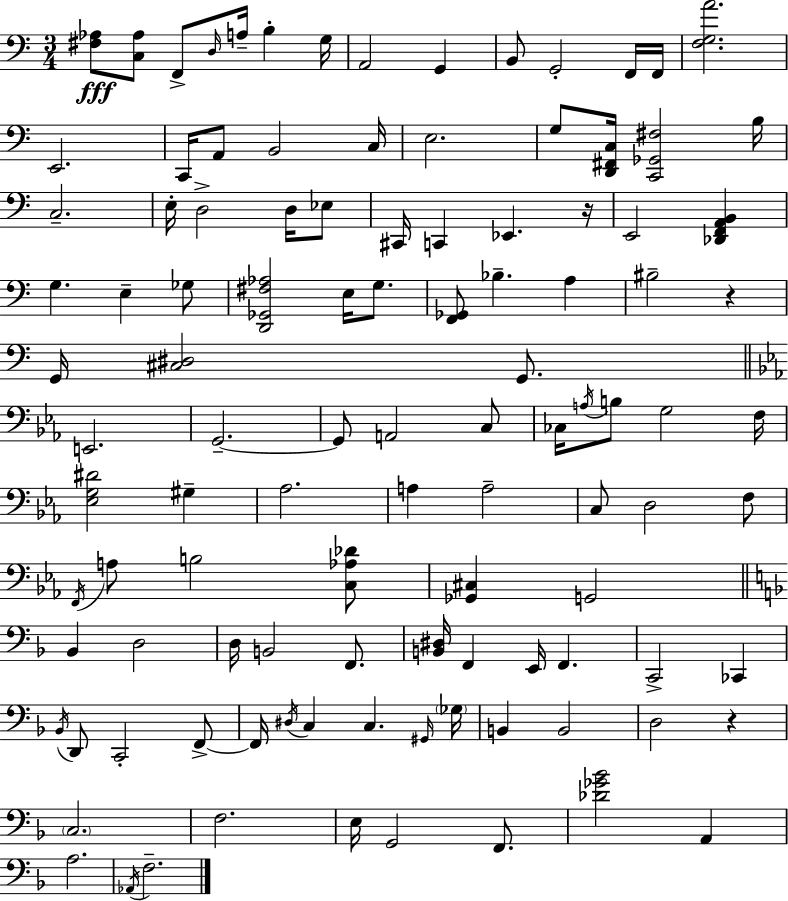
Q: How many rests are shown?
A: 3